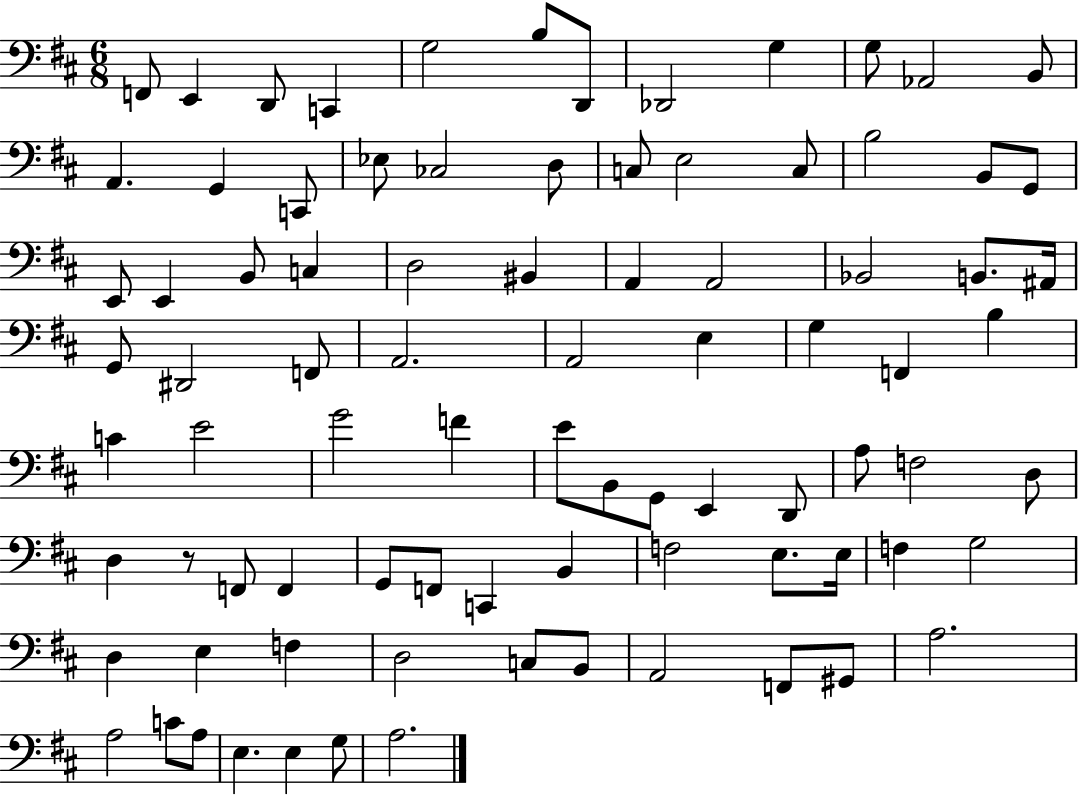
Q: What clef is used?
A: bass